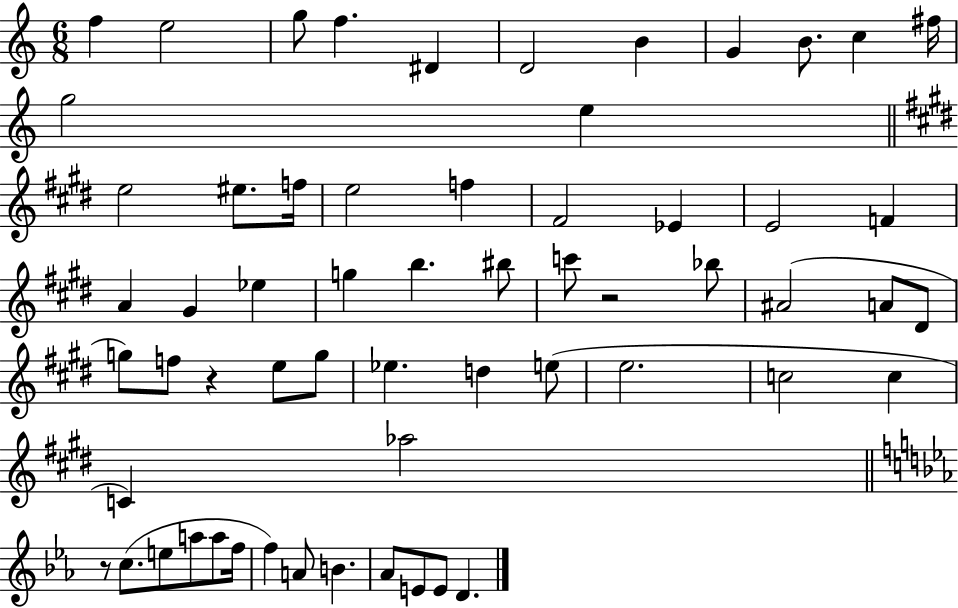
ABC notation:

X:1
T:
M:6/8
L:1/8
K:C
f2 e4 | g f3 ^D2 | D4 B2 | G2 B3/2 c2 ^f/2 |
g4 e2 ||
K:E
e4 ^e3/2 =f/2 | e4 =f2 | F4 _E2 | E4 =F2 |
A2 G2 _e2 | =g2 b3 ^b | =c' z4 _b | (^A4 =A D |
=g) =f z2 e =g | _e3 =d2 (=e | e6 | =c4 =c2 |
=C2) _a4 ||
K:Cm
z (c3/2 =e =a =a f/2 | f2) =A =B3 | A =E =E D3 |]